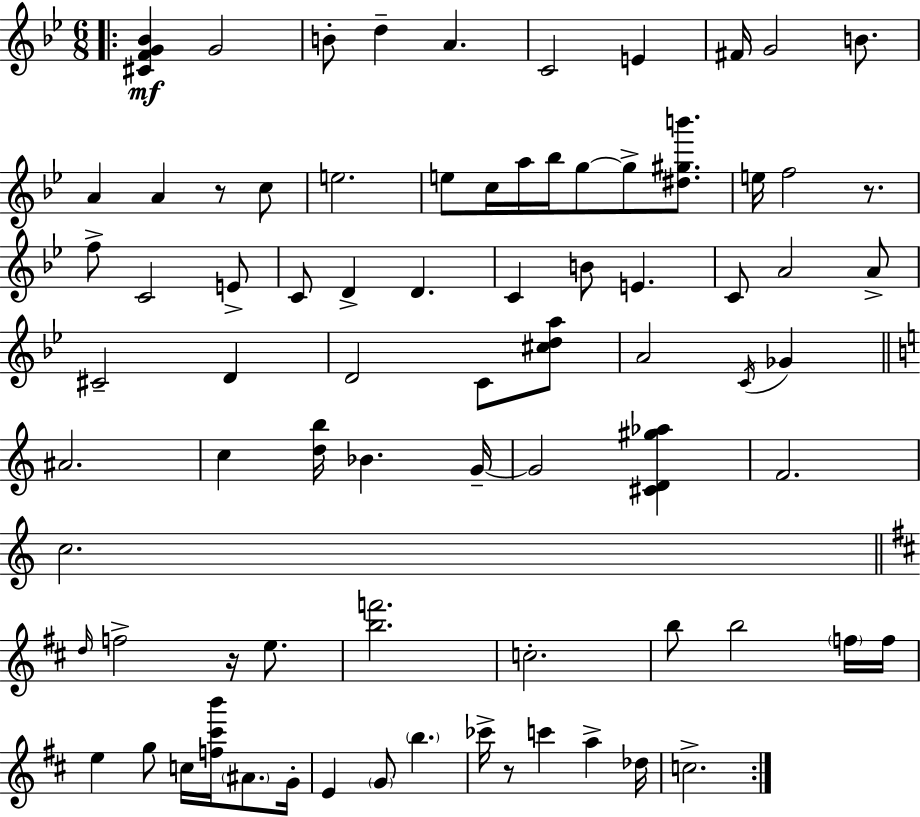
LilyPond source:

{
  \clef treble
  \numericTimeSignature
  \time 6/8
  \key bes \major
  \repeat volta 2 { \bar ".|:" <cis' f' g' bes'>4\mf g'2 | b'8-. d''4-- a'4. | c'2 e'4 | fis'16 g'2 b'8. | \break a'4 a'4 r8 c''8 | e''2. | e''8 c''16 a''16 bes''16 g''8~ g''8-> <dis'' gis'' b'''>8. | e''16 f''2 r8. | \break f''8-> c'2 e'8-> | c'8 d'4-> d'4. | c'4 b'8 e'4. | c'8 a'2 a'8-> | \break cis'2-- d'4 | d'2 c'8 <cis'' d'' a''>8 | a'2 \acciaccatura { c'16 } ges'4 | \bar "||" \break \key c \major ais'2. | c''4 <d'' b''>16 bes'4. g'16--~ | g'2 <cis' d' gis'' aes''>4 | f'2. | \break c''2. | \bar "||" \break \key b \minor \grace { d''16 } f''2-> r16 e''8. | <b'' f'''>2. | c''2.-. | b''8 b''2 \parenthesize f''16 f''16 | \break e''4 g''8 c''16 <f'' cis''' b'''>16 \parenthesize ais'8. g'16-. | e'4 \parenthesize g'8 \parenthesize b''4. | ces'''16-> r8 c'''4 a''4-> des''16 | c''2.-> | \break }
}